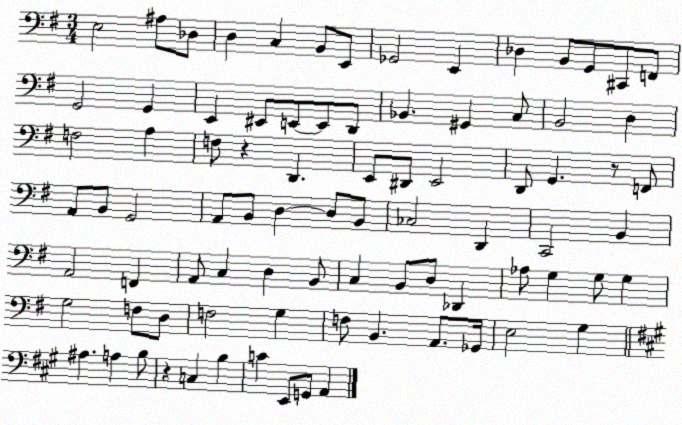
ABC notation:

X:1
T:
M:3/4
L:1/8
K:G clef=bass
E,4 ^A, _D, | D,2 C,2 B,, E,, | _G,,4 E,,2 | _D,2 B,, G,, ^C,, =F,, |
G,,4 G,,2 | E,,2 ^E,, =E,,- =E,, D,, | _B,,3 ^G,,2 C, | B,,4 D,2 |
=F,4 A,2 | =F, z2 D,,3 | E,, ^D,, E,,4 | D,, G,,3 z =F,, |
A,, B,, G,,4 | A,, B,, D,2- D, B,, | _C,4 D,,2 | C,,4 B,,2 |
A,,4 =F,,2 | A,, C,2 D,2 B,, | C,2 B,, D, _D,,2 | _A, G,2 G, G,2 |
G,4 =F, D, | =F,4 G,2 | =F, B,,3 A,,3/2 _G,,/2 | E,4 G,2 ||
K:A clef=bass
^A,3 =A,2 B, | z2 =C,2 B,2 | =C2 E,, =G,, A,,2 |]